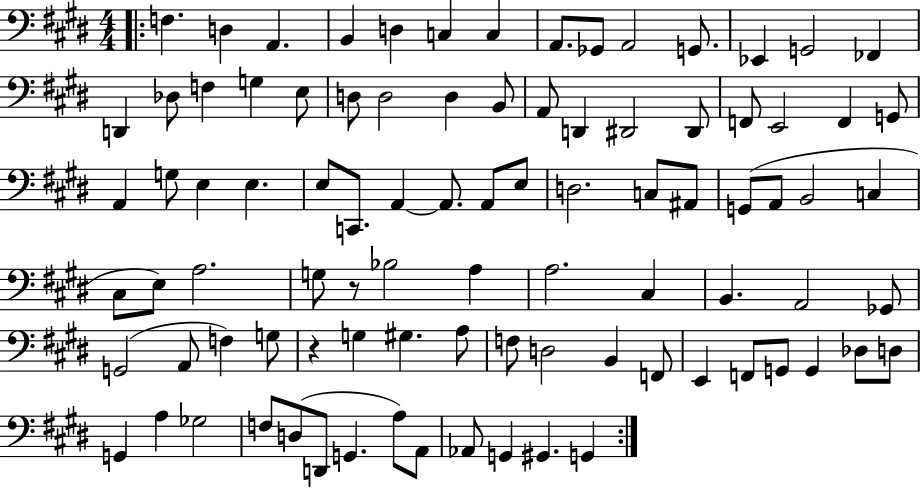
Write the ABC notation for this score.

X:1
T:
M:4/4
L:1/8
K:E clef=bass
|: =F,3 =D,2 A,,3 | B,,2 =D,2 =C,2 =C,2 | A,,3/2 _G,, A,,4 =G,,3/2 | _E,,2 =G,,4 _F,,2 |
=D,,2 _D, =F,2 =G,2 E, | =D, =D,4 =D,2 B,, | A,, =D,,2 ^D,,4 ^D,, | =F,, E,,4 =F,,2 =G,, |
A,,2 =G, E,2 E,3 | E, =C,,3/2 A,,2- A,,3/2 A,, E, | =D,6 =C, ^A,, | (=G,, A,, B,,4 =C,2 |
C, E,) A,6 | =G, z _B,4 A,2 | A,6 C,2 | B,,3 A,,4 _G,, |
(=G,,4 A,, =F,2) =G, | z2 =G,2 ^G,3 A, | =F, =D,4 B,,2 =F,, | E,,2 =F,, =G,, =G,,2 _D, =D, |
=G,,2 A,2 _G,4 | =F, (=D, =D,, =G,,3 A,) A,, | _A,, =G,,2 ^G,,3 =G,,2 :|